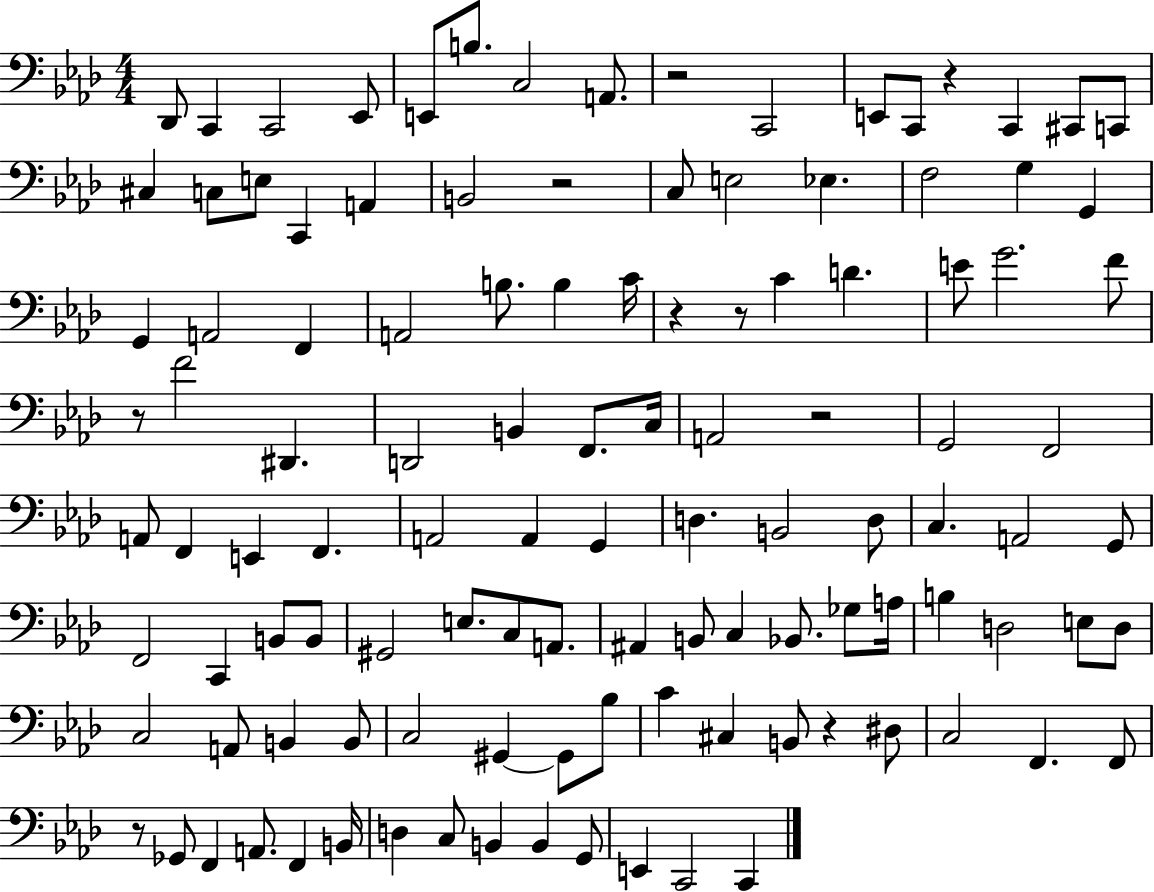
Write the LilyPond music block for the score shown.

{
  \clef bass
  \numericTimeSignature
  \time 4/4
  \key aes \major
  des,8 c,4 c,2 ees,8 | e,8 b8. c2 a,8. | r2 c,2 | e,8 c,8 r4 c,4 cis,8 c,8 | \break cis4 c8 e8 c,4 a,4 | b,2 r2 | c8 e2 ees4. | f2 g4 g,4 | \break g,4 a,2 f,4 | a,2 b8. b4 c'16 | r4 r8 c'4 d'4. | e'8 g'2. f'8 | \break r8 f'2 dis,4. | d,2 b,4 f,8. c16 | a,2 r2 | g,2 f,2 | \break a,8 f,4 e,4 f,4. | a,2 a,4 g,4 | d4. b,2 d8 | c4. a,2 g,8 | \break f,2 c,4 b,8 b,8 | gis,2 e8. c8 a,8. | ais,4 b,8 c4 bes,8. ges8 a16 | b4 d2 e8 d8 | \break c2 a,8 b,4 b,8 | c2 gis,4~ gis,8 bes8 | c'4 cis4 b,8 r4 dis8 | c2 f,4. f,8 | \break r8 ges,8 f,4 a,8. f,4 b,16 | d4 c8 b,4 b,4 g,8 | e,4 c,2 c,4 | \bar "|."
}